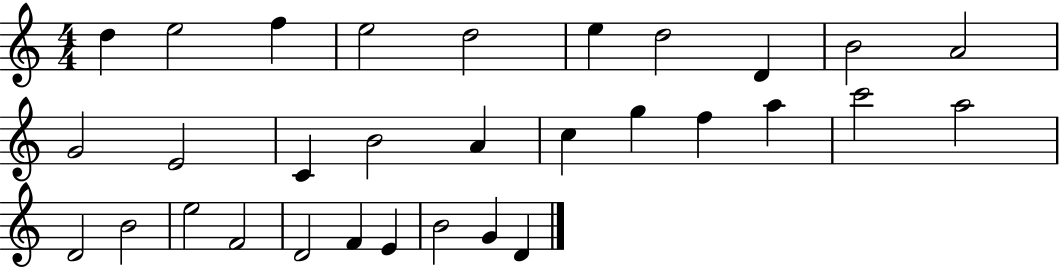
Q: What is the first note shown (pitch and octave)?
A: D5